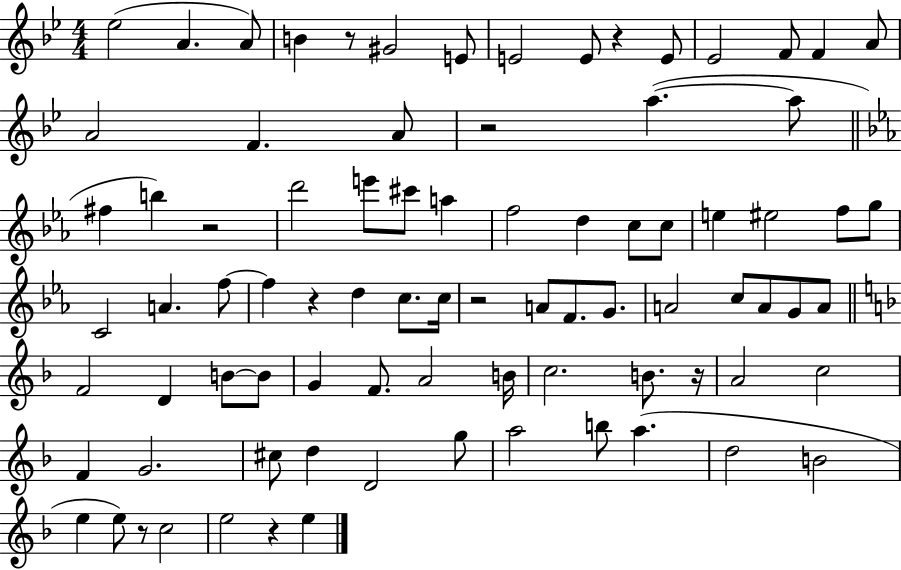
{
  \clef treble
  \numericTimeSignature
  \time 4/4
  \key bes \major
  ees''2( a'4. a'8) | b'4 r8 gis'2 e'8 | e'2 e'8 r4 e'8 | ees'2 f'8 f'4 a'8 | \break a'2 f'4. a'8 | r2 a''4.~( a''8 | \bar "||" \break \key ees \major fis''4 b''4) r2 | d'''2 e'''8 cis'''8 a''4 | f''2 d''4 c''8 c''8 | e''4 eis''2 f''8 g''8 | \break c'2 a'4. f''8~ | f''4 r4 d''4 c''8. c''16 | r2 a'8 f'8. g'8. | a'2 c''8 a'8 g'8 a'8 | \break \bar "||" \break \key d \minor f'2 d'4 b'8~ b'8 | g'4 f'8. a'2 b'16 | c''2. b'8. r16 | a'2 c''2 | \break f'4 g'2. | cis''8 d''4 d'2 g''8 | a''2 b''8 a''4.( | d''2 b'2 | \break e''4 e''8) r8 c''2 | e''2 r4 e''4 | \bar "|."
}